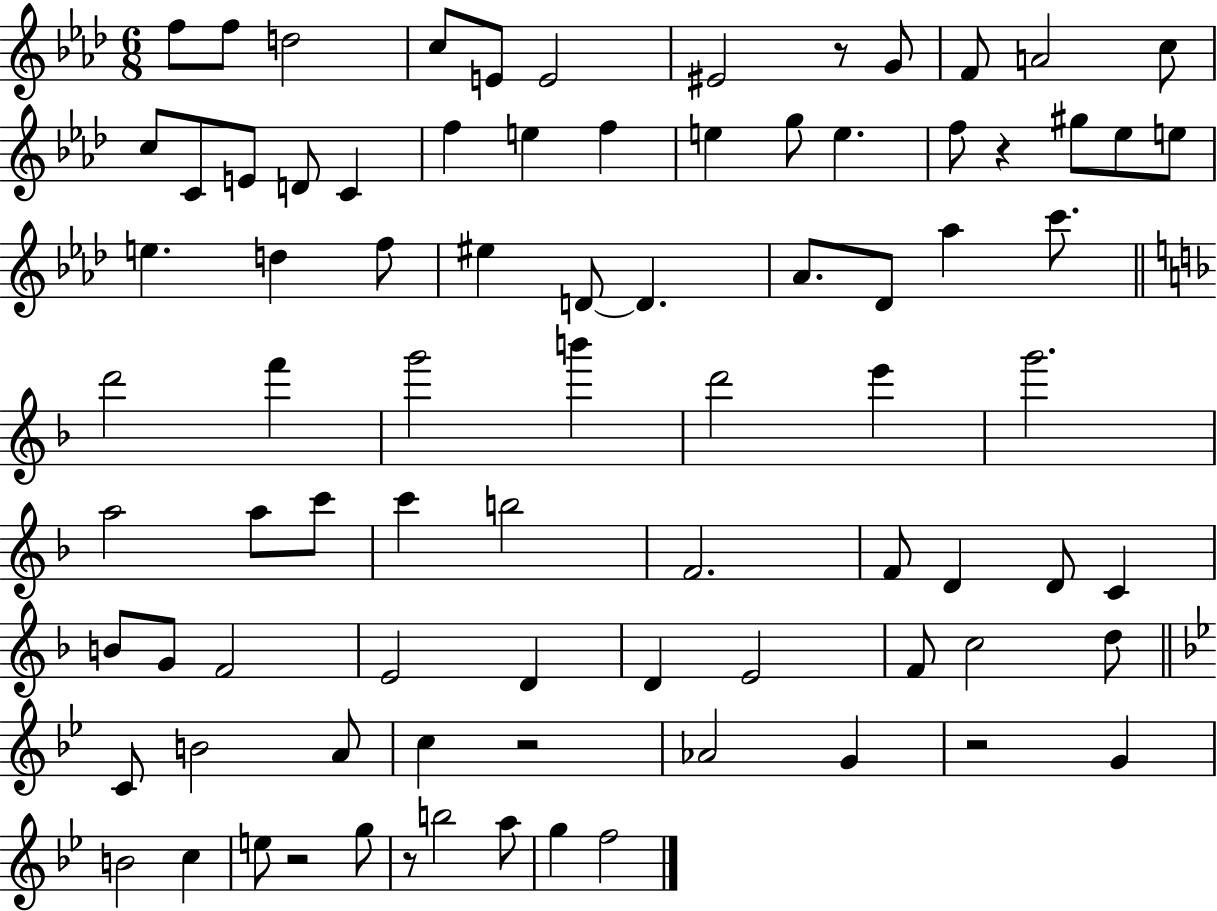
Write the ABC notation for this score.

X:1
T:
M:6/8
L:1/8
K:Ab
f f =d4 | c =E =E4 | ^E4 z G | F =A4 c |
c C =E =D C2 | f2 =e2 f2 | =e2 g =e3 | f z2 ^g e =e |
=e3 =d2 f | ^e2 =D- =D3 | A3/2 D a2 c'3/2 ||
K:F
d'4 f'2 | g'4 =b'2 | d'4 e'2 | g'6 |
a4 a c' | c'2 =b4 | F6 | F D2 D C2 |
=B G F4 | E4 D2 | D2 E4 | F c4 d ||
K:Bb
C =B4 A | c2 z4 | _A4 G2 | z4 G2 |
=B4 c2 | =e z4 g | z =b4 a | g2 f4 |]